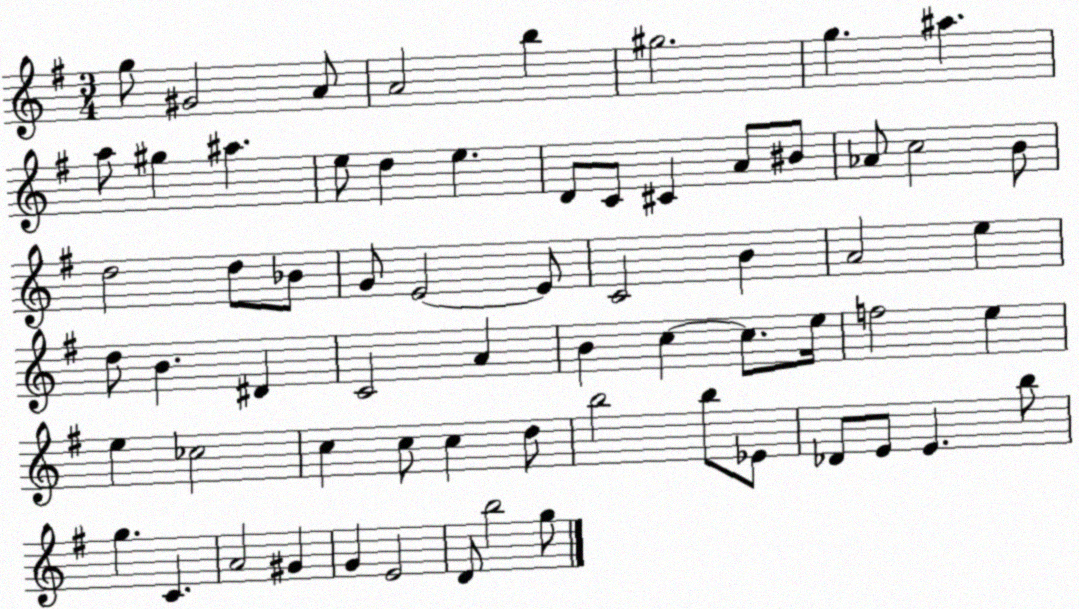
X:1
T:
M:3/4
L:1/8
K:G
g ^G4 A | A4 b2 | ^g6 | g3 ^a3 |
a ^g2 ^a3 | e d2 e3 | D C ^C2 A ^B | _A c4 B |
d4 d _B | G E4- E | C4 B2 | A4 e2 |
d B3 ^D2 | C4 A2 | B2 c2- c3/2 e/2 | =f4 e2 |
e2 _c4 | c2 c c2 d | b4 b _E | _D E E3 b |
g3 C3 | A4 ^G2 | G2 E4 | D b4 g |]